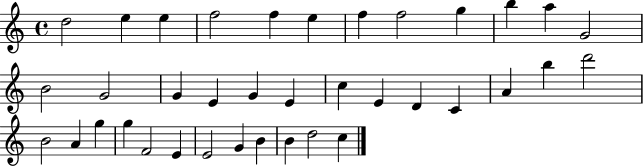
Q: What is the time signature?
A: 4/4